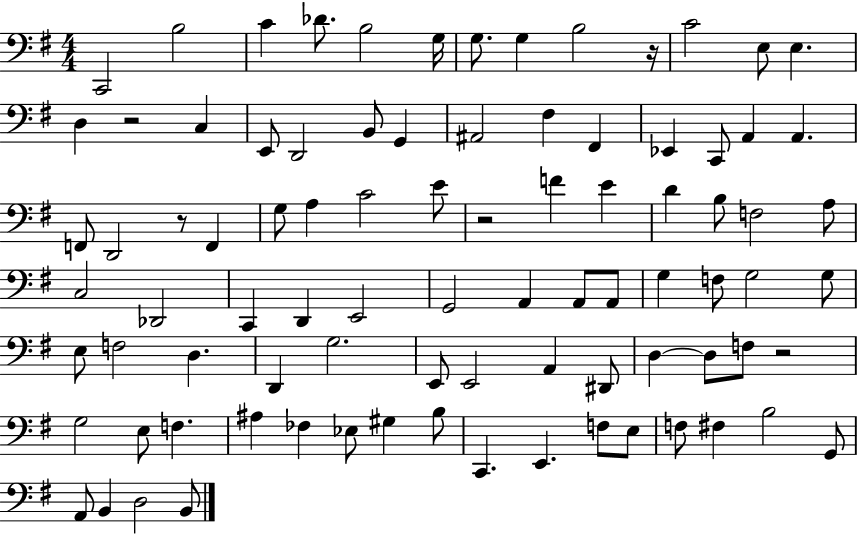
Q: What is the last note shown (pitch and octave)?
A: B2